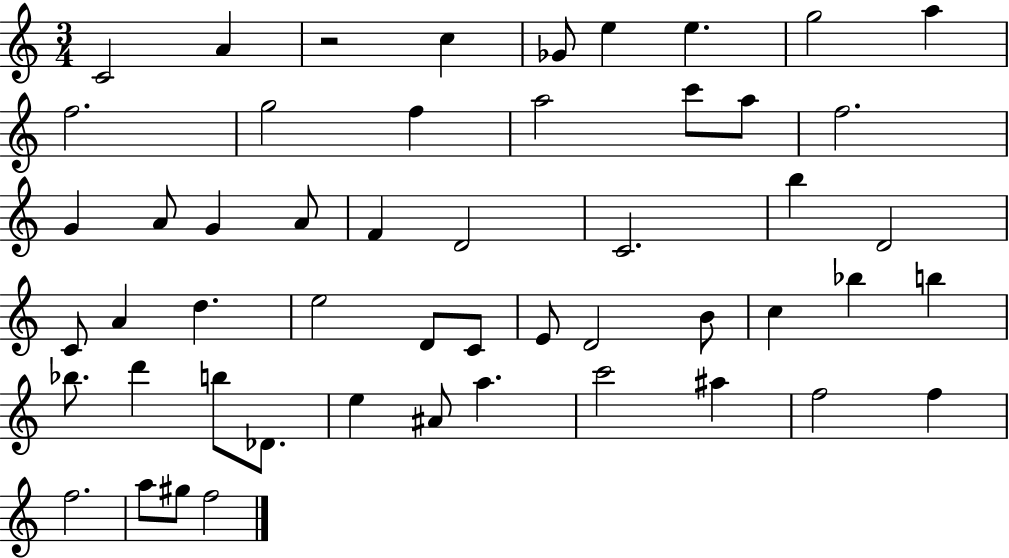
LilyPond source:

{
  \clef treble
  \numericTimeSignature
  \time 3/4
  \key c \major
  c'2 a'4 | r2 c''4 | ges'8 e''4 e''4. | g''2 a''4 | \break f''2. | g''2 f''4 | a''2 c'''8 a''8 | f''2. | \break g'4 a'8 g'4 a'8 | f'4 d'2 | c'2. | b''4 d'2 | \break c'8 a'4 d''4. | e''2 d'8 c'8 | e'8 d'2 b'8 | c''4 bes''4 b''4 | \break bes''8. d'''4 b''8 des'8. | e''4 ais'8 a''4. | c'''2 ais''4 | f''2 f''4 | \break f''2. | a''8 gis''8 f''2 | \bar "|."
}